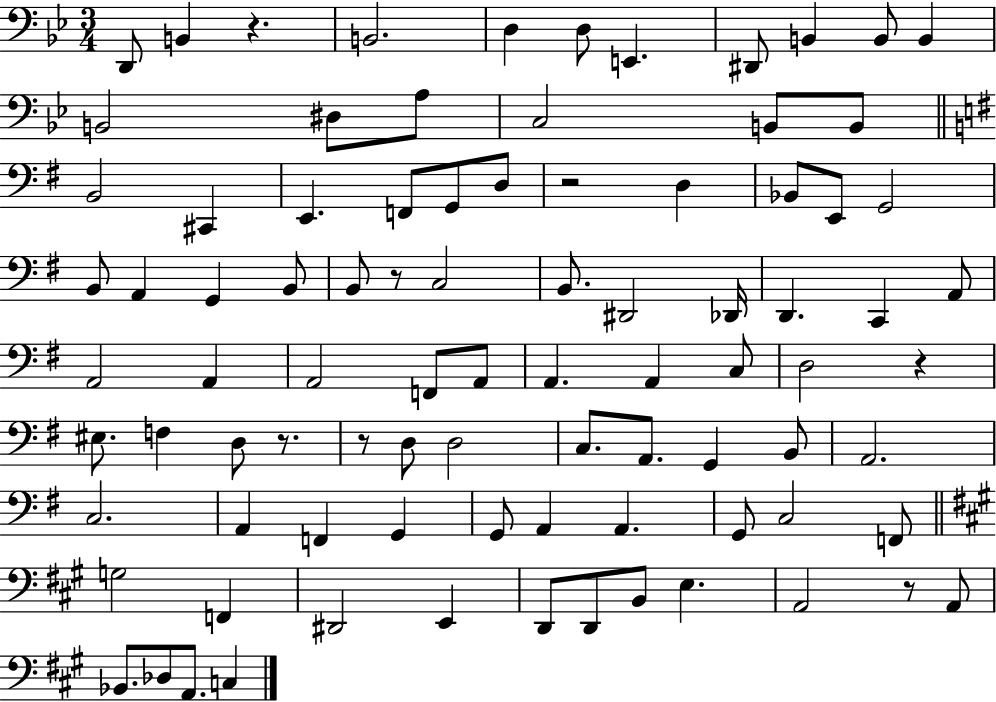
{
  \clef bass
  \numericTimeSignature
  \time 3/4
  \key bes \major
  d,8 b,4 r4. | b,2. | d4 d8 e,4. | dis,8 b,4 b,8 b,4 | \break b,2 dis8 a8 | c2 b,8 b,8 | \bar "||" \break \key g \major b,2 cis,4 | e,4. f,8 g,8 d8 | r2 d4 | bes,8 e,8 g,2 | \break b,8 a,4 g,4 b,8 | b,8 r8 c2 | b,8. dis,2 des,16 | d,4. c,4 a,8 | \break a,2 a,4 | a,2 f,8 a,8 | a,4. a,4 c8 | d2 r4 | \break eis8. f4 d8 r8. | r8 d8 d2 | c8. a,8. g,4 b,8 | a,2. | \break c2. | a,4 f,4 g,4 | g,8 a,4 a,4. | g,8 c2 f,8 | \break \bar "||" \break \key a \major g2 f,4 | dis,2 e,4 | d,8 d,8 b,8 e4. | a,2 r8 a,8 | \break bes,8. des8 a,8. c4 | \bar "|."
}